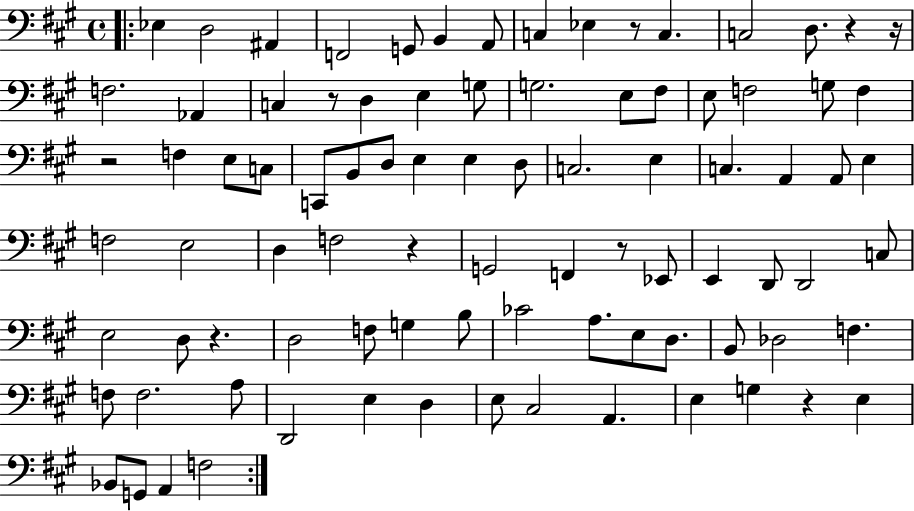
Eb3/q D3/h A#2/q F2/h G2/e B2/q A2/e C3/q Eb3/q R/e C3/q. C3/h D3/e. R/q R/s F3/h. Ab2/q C3/q R/e D3/q E3/q G3/e G3/h. E3/e F#3/e E3/e F3/h G3/e F3/q R/h F3/q E3/e C3/e C2/e B2/e D3/e E3/q E3/q D3/e C3/h. E3/q C3/q. A2/q A2/e E3/q F3/h E3/h D3/q F3/h R/q G2/h F2/q R/e Eb2/e E2/q D2/e D2/h C3/e E3/h D3/e R/q. D3/h F3/e G3/q B3/e Cb4/h A3/e. E3/e D3/e. B2/e Db3/h F3/q. F3/e F3/h. A3/e D2/h E3/q D3/q E3/e C#3/h A2/q. E3/q G3/q R/q E3/q Bb2/e G2/e A2/q F3/h